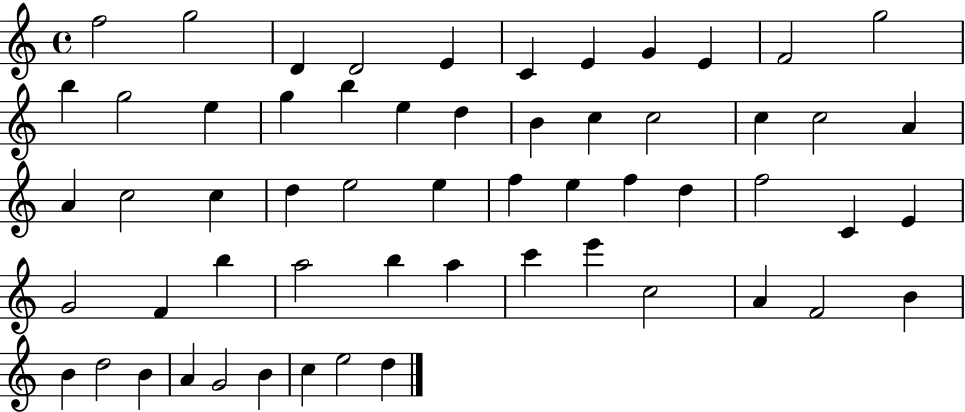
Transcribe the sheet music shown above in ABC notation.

X:1
T:
M:C
L:1/8
K:C
f4 g4 | D2 D4 E2 | C2 E2 G2 E2 | F4 g4 |
b2 g4 e2 | g2 b2 e2 d2 | B2 c2 c4 | c2 c4 A2 |
A2 c4 c2 | d2 e4 e2 | f2 e2 f2 d2 | f4 C2 E2 |
G4 F2 b2 | a4 b2 a2 | c'2 e'2 c4 | A2 F4 B2 |
B2 d4 B2 | A2 G4 B2 | c2 e4 d2 |]